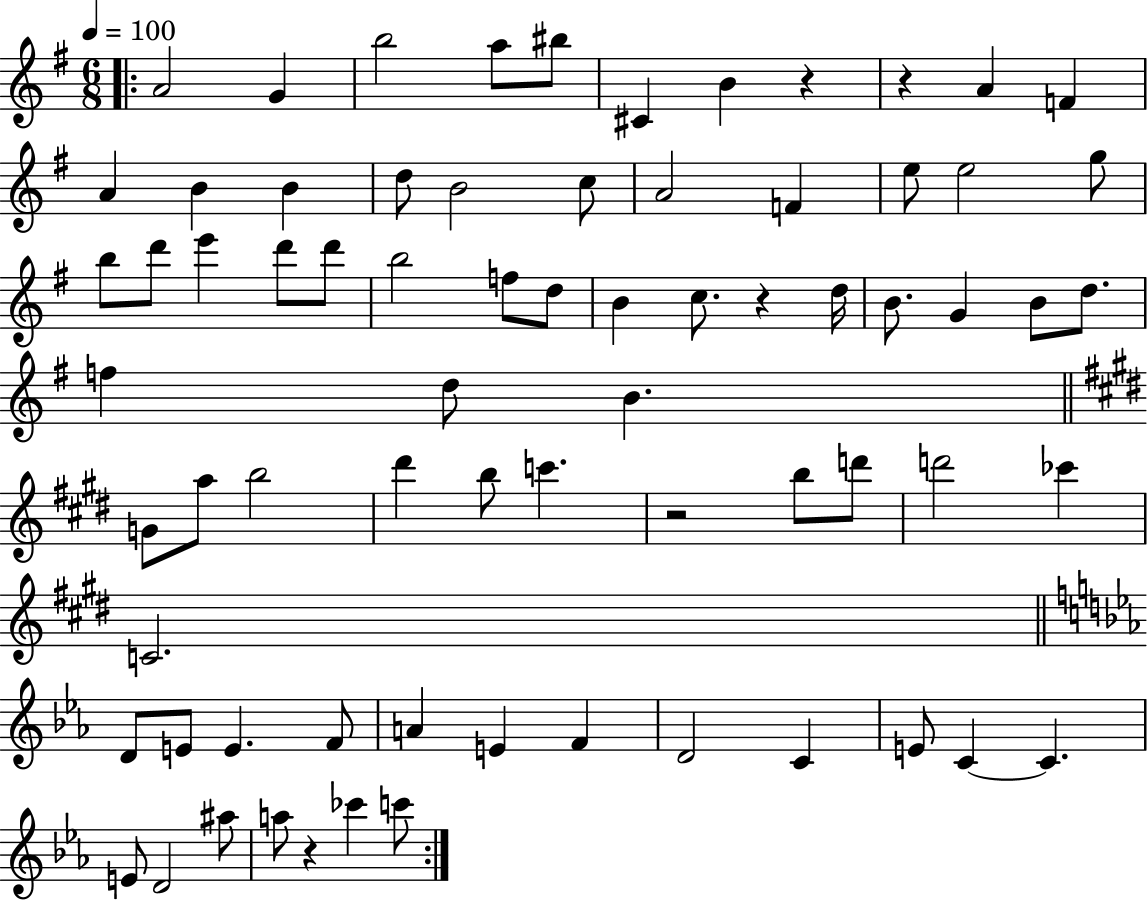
A4/h G4/q B5/h A5/e B#5/e C#4/q B4/q R/q R/q A4/q F4/q A4/q B4/q B4/q D5/e B4/h C5/e A4/h F4/q E5/e E5/h G5/e B5/e D6/e E6/q D6/e D6/e B5/h F5/e D5/e B4/q C5/e. R/q D5/s B4/e. G4/q B4/e D5/e. F5/q D5/e B4/q. G4/e A5/e B5/h D#6/q B5/e C6/q. R/h B5/e D6/e D6/h Cb6/q C4/h. D4/e E4/e E4/q. F4/e A4/q E4/q F4/q D4/h C4/q E4/e C4/q C4/q. E4/e D4/h A#5/e A5/e R/q Cb6/q C6/e